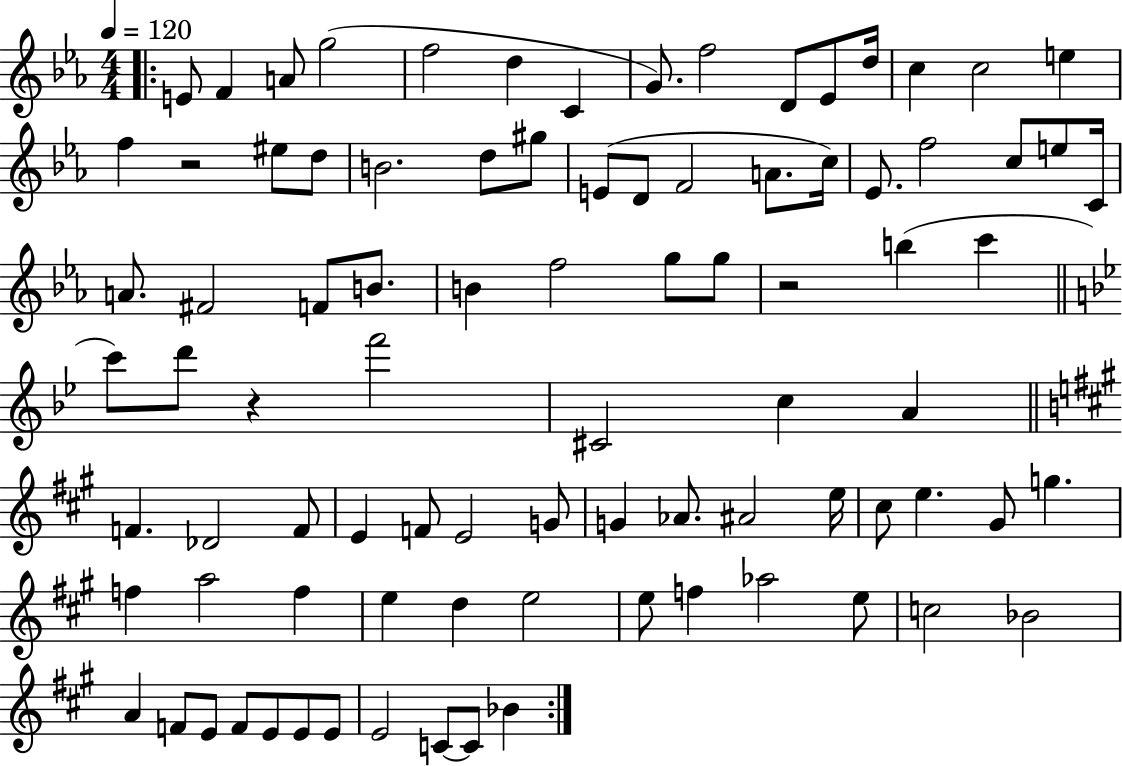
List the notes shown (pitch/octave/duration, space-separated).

E4/e F4/q A4/e G5/h F5/h D5/q C4/q G4/e. F5/h D4/e Eb4/e D5/s C5/q C5/h E5/q F5/q R/h E#5/e D5/e B4/h. D5/e G#5/e E4/e D4/e F4/h A4/e. C5/s Eb4/e. F5/h C5/e E5/e C4/s A4/e. F#4/h F4/e B4/e. B4/q F5/h G5/e G5/e R/h B5/q C6/q C6/e D6/e R/q F6/h C#4/h C5/q A4/q F4/q. Db4/h F4/e E4/q F4/e E4/h G4/e G4/q Ab4/e. A#4/h E5/s C#5/e E5/q. G#4/e G5/q. F5/q A5/h F5/q E5/q D5/q E5/h E5/e F5/q Ab5/h E5/e C5/h Bb4/h A4/q F4/e E4/e F4/e E4/e E4/e E4/e E4/h C4/e C4/e Bb4/q